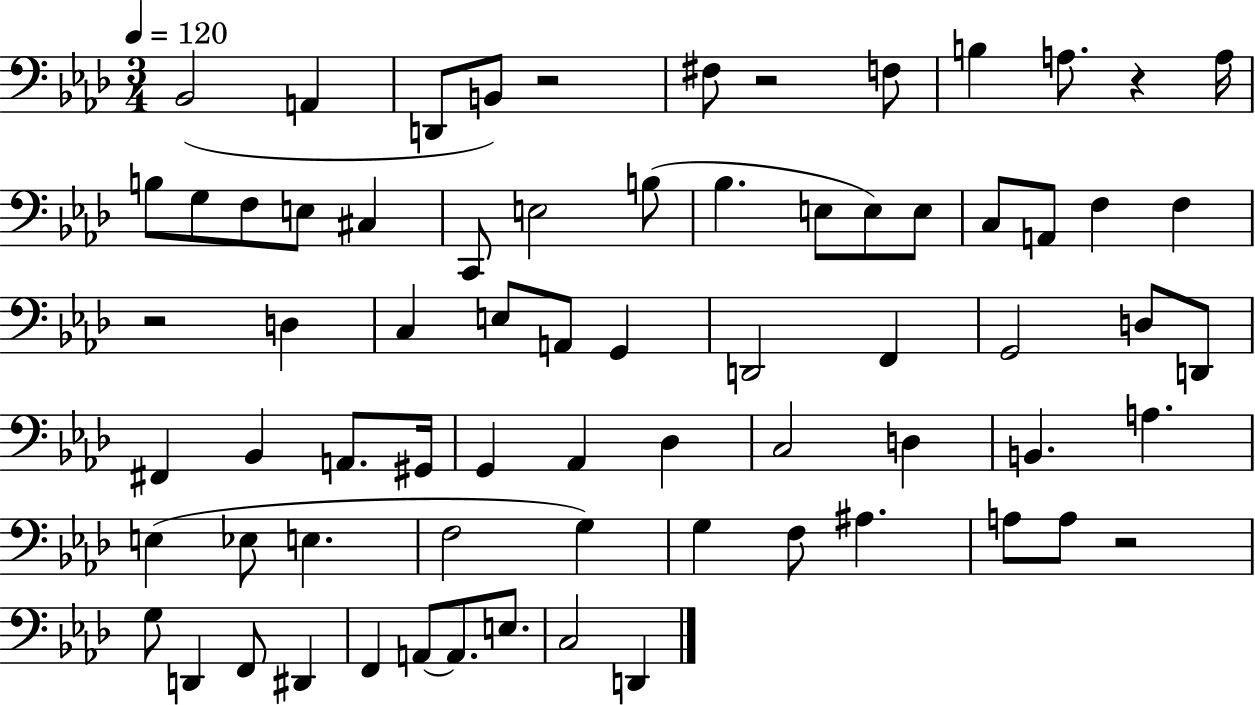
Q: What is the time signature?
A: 3/4